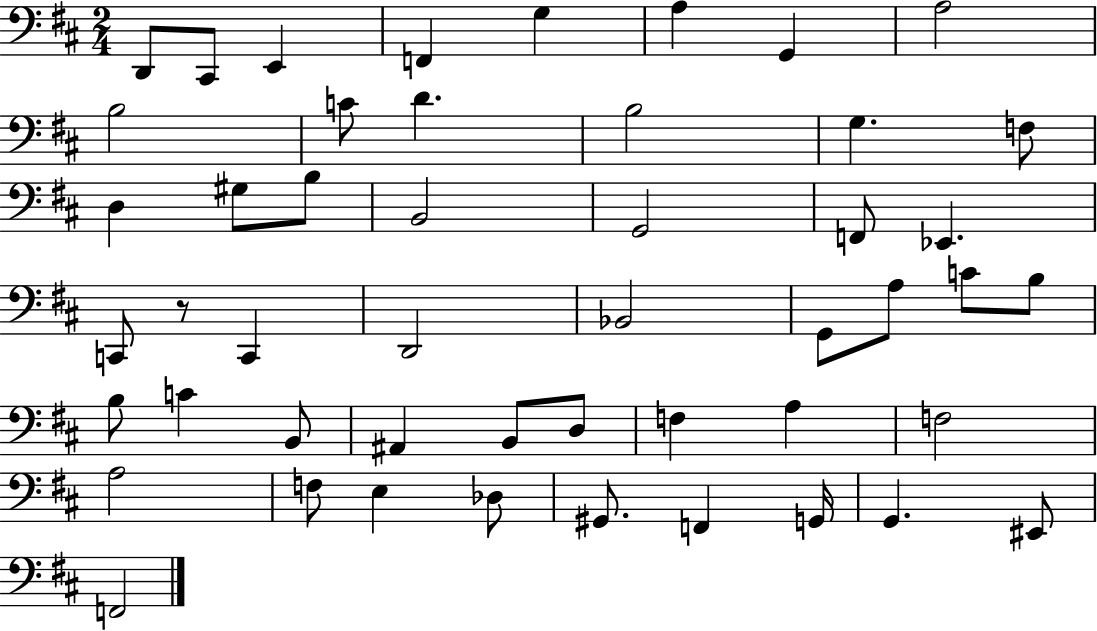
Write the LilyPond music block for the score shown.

{
  \clef bass
  \numericTimeSignature
  \time 2/4
  \key d \major
  d,8 cis,8 e,4 | f,4 g4 | a4 g,4 | a2 | \break b2 | c'8 d'4. | b2 | g4. f8 | \break d4 gis8 b8 | b,2 | g,2 | f,8 ees,4. | \break c,8 r8 c,4 | d,2 | bes,2 | g,8 a8 c'8 b8 | \break b8 c'4 b,8 | ais,4 b,8 d8 | f4 a4 | f2 | \break a2 | f8 e4 des8 | gis,8. f,4 g,16 | g,4. eis,8 | \break f,2 | \bar "|."
}